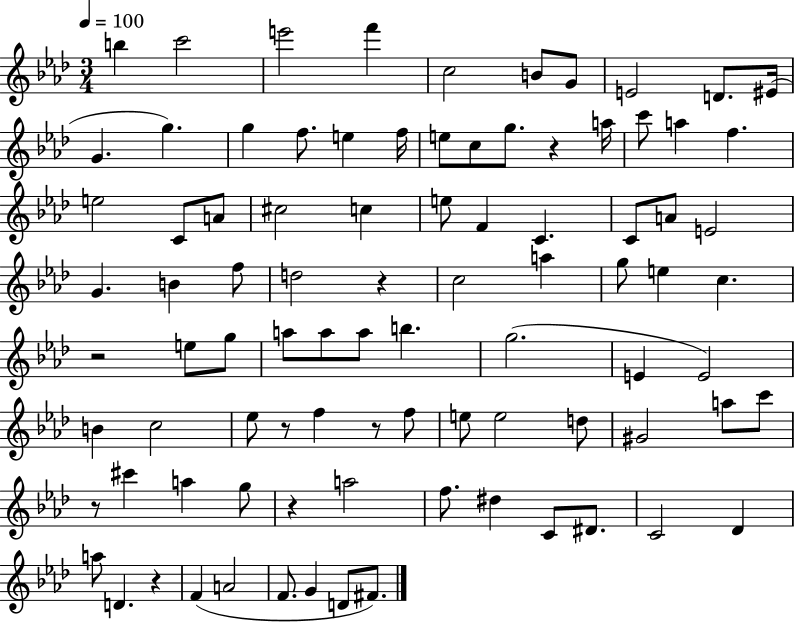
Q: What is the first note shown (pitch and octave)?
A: B5